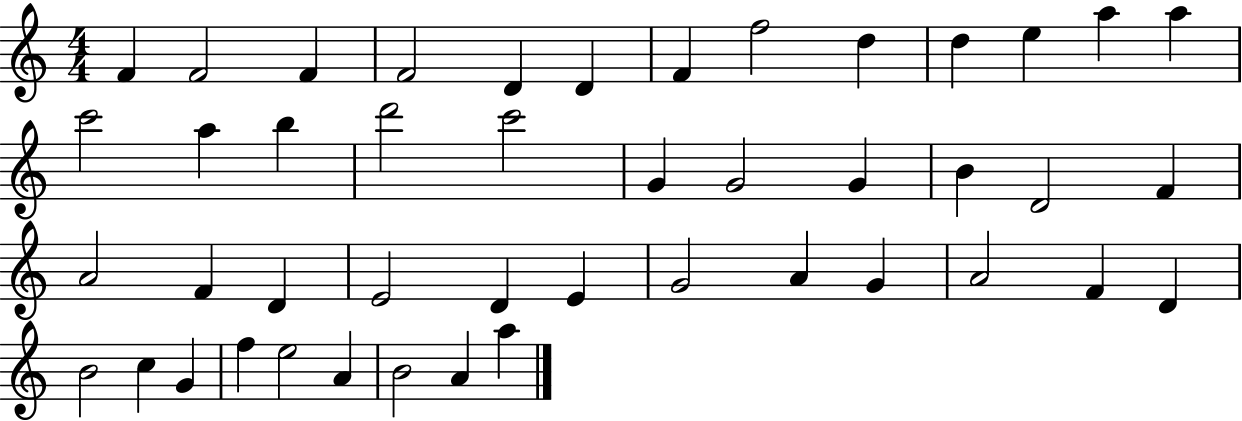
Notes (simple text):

F4/q F4/h F4/q F4/h D4/q D4/q F4/q F5/h D5/q D5/q E5/q A5/q A5/q C6/h A5/q B5/q D6/h C6/h G4/q G4/h G4/q B4/q D4/h F4/q A4/h F4/q D4/q E4/h D4/q E4/q G4/h A4/q G4/q A4/h F4/q D4/q B4/h C5/q G4/q F5/q E5/h A4/q B4/h A4/q A5/q